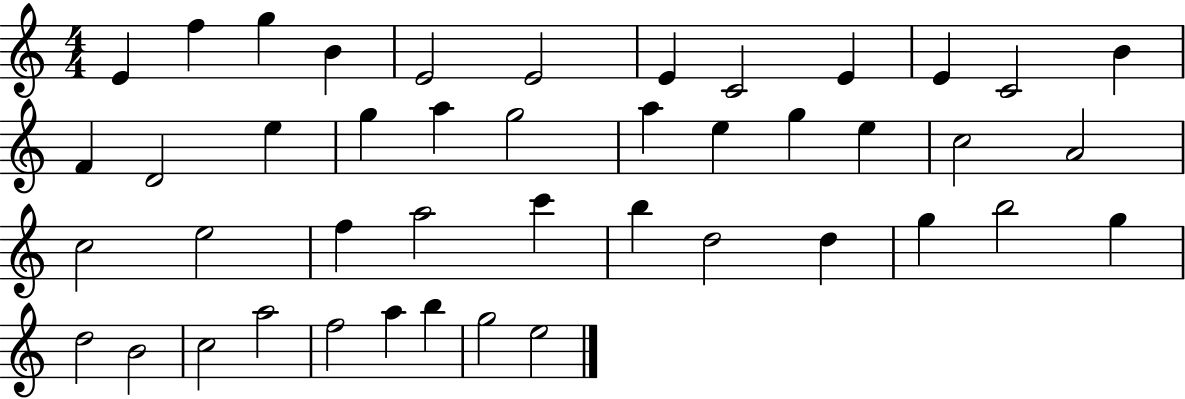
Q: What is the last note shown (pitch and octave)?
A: E5